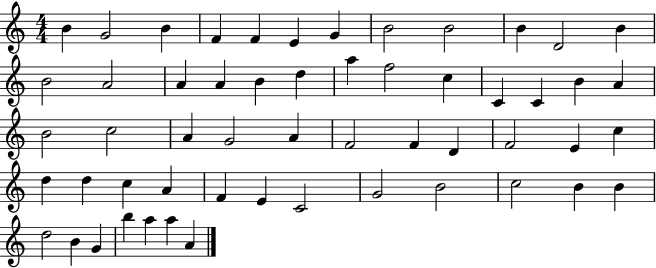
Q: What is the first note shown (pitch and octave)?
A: B4